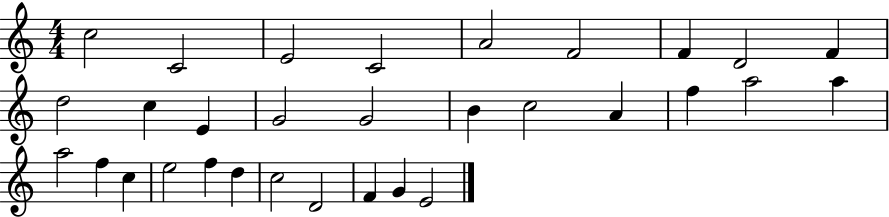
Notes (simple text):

C5/h C4/h E4/h C4/h A4/h F4/h F4/q D4/h F4/q D5/h C5/q E4/q G4/h G4/h B4/q C5/h A4/q F5/q A5/h A5/q A5/h F5/q C5/q E5/h F5/q D5/q C5/h D4/h F4/q G4/q E4/h